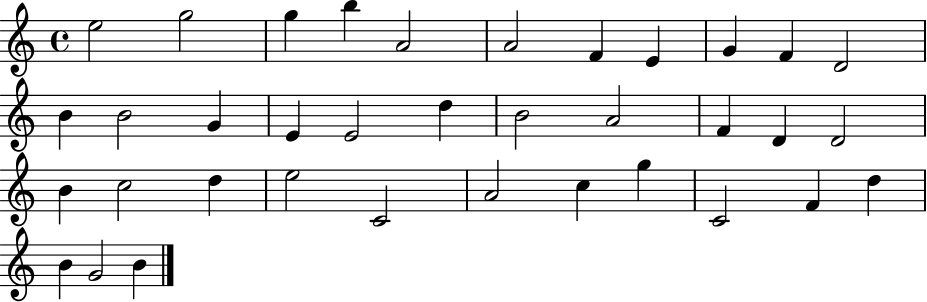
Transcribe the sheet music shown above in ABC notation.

X:1
T:
M:C
L:1/8
K:C
e4 g4 | g2 b2 A4 | A4 F2 E2 | G2 F2 D4 |
B2 B4 G2 | E2 E4 d2 | B4 A4 | F2 D2 D4 |
B2 c4 d2 | e4 C4 | A4 c2 g2 | C4 F2 d2 |
B2 G4 B2 |]